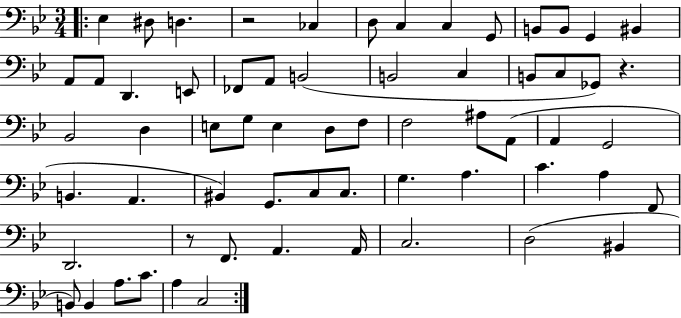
Eb3/q D#3/e D3/q. R/h Cb3/q D3/e C3/q C3/q G2/e B2/e B2/e G2/q B#2/q A2/e A2/e D2/q. E2/e Fb2/e A2/e B2/h B2/h C3/q B2/e C3/e Gb2/e R/q. Bb2/h D3/q E3/e G3/e E3/q D3/e F3/e F3/h A#3/e A2/e A2/q G2/h B2/q. A2/q. B#2/q G2/e. C3/e C3/e. G3/q. A3/q. C4/q. A3/q F2/e D2/h. R/e F2/e. A2/q. A2/s C3/h. D3/h B#2/q B2/e B2/q A3/e. C4/e. A3/q C3/h